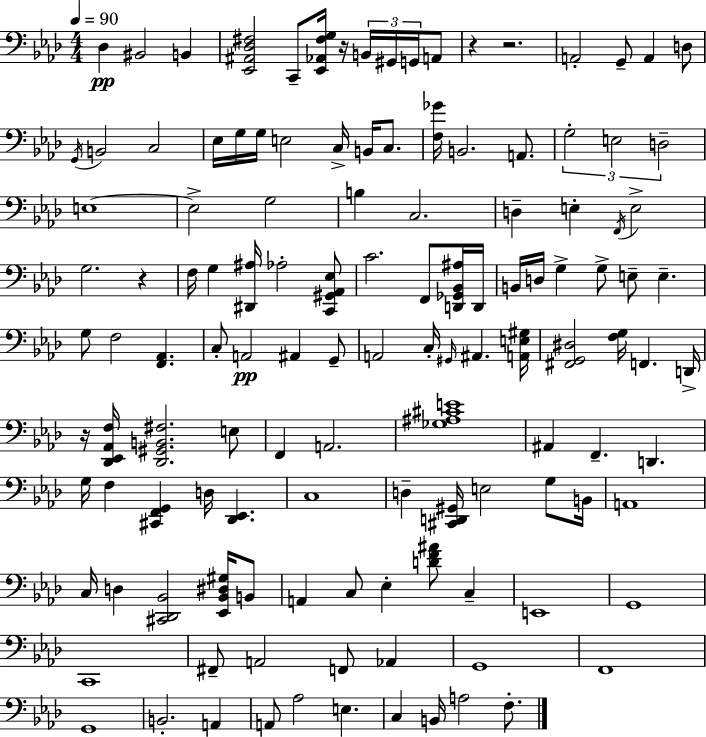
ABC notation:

X:1
T:
M:4/4
L:1/8
Q:1/4=90
K:Ab clef=bass
!pp!D,2 ^B,,4 =B,,2 | [E,,^A,,D,^F,]4 !tenuto!C,, [E,,_A,,^F,G,]/2 z/2 (3=B,,/2 ^G,,/2 =G,,/2 =A,, | z2 z6 | .=A,,4 !tenuto!G,, =A,,2 =D, |
{/G,,/2} =B,,4 C,4 | E,/2 G,/2 G,/2 =E,4 !accent!C,/2 =B,,/2 C,3/2 | [F,_G]/2 =B,,6 =A,,3/2 | (3.G,4 =E,4 !tenuto!=D,4 |
=E,8- | !accent!=E,4 G,4 | =B,2 C,6 | !tenuto!=D,2 .=E,2 {/F,,/2} !accent!=E,4 |
G,6 z2 | F,/2 G,2 [^D,,^A,]/2 ._A,4 [C,,^G,,_A,,E,] | C6 F,, [=D,,_G,,B,,^A,]/2 =D,,/2 | =B,,/2 =D,/2 !accent!G,2 !accent!G, !tenuto!=E, !tenuto!=E,3 |
G, F,4 [F,,A,,]3 | .C, !pp!=A,,4 ^A,,2 !tenuto!G,, | =A,,4 .C,/2 {^G,,/2} ^A,,3 [=A,,=E,^G,]/2 | [^F,,G,,^D,]4 [=F,G,]/2 =F,,3 !accent!=D,,/2 |
z/2 [D,,E,,A,,F,]/2 [D,,^G,,=B,,^F,]6 =E, | F,,2 =A,,6 | [_G,^A,^C=E]8 | ^A,,2 !tenuto!F,,3 =D,,3 |
G,/2 F,2 [^C,,F,,G,,]2 =D,/2 [_D,,E,,]3 | C,8 | !tenuto!=D,2 [^C,,=D,,^G,,]/2 =E,4 =G, =B,,/2 | =A,,8 |
C,/2 =D,2 [^C,,_D,,B,,]4 [E,,B,,^D,^G,]/2 =B,, | =A,,2 C, .E,2 [=DF^A] !tenuto!C,2 | =E,,8 | G,,8 |
C,,8 | !tenuto!^F,, =A,,4 =F,, _A,,2 | G,,8 | F,,8 |
G,,8 | .=B,,6 =A,,2 | =A,, _A,4 =E,3 | C,2 =B,,/2 =A,4 .F,3/2 |]